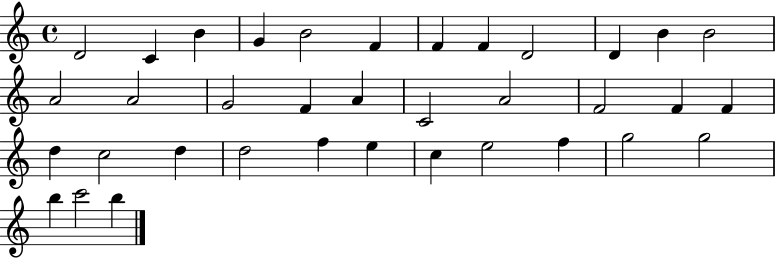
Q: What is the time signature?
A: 4/4